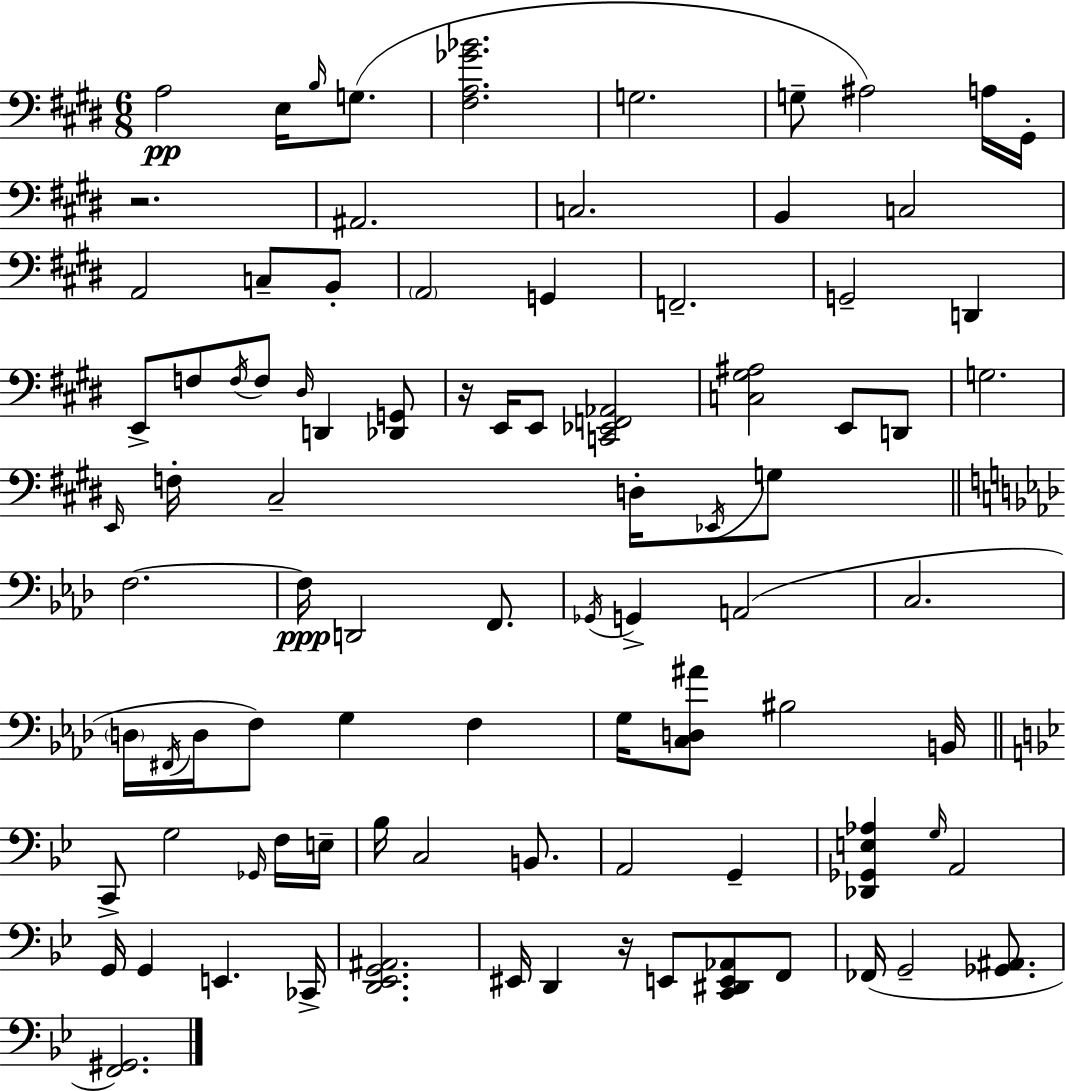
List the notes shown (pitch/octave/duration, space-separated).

A3/h E3/s {B3/s} G3/e. [F#3,A3,Gb4,Bb4]/h. G3/h. G3/e A#3/h A3/s G#2/s R/h. A#2/h. C3/h. B2/q C3/h A2/h C3/e B2/e A2/h G2/q F2/h. G2/h D2/q E2/e F3/e {F3/s} F3/e {D#3/s} D2/q [Db2,G2]/e R/s E2/s E2/e [C2,Eb2,F2,Ab2]/h [C3,G#3,A#3]/h E2/e D2/e G3/h. {E2/s} F3/s C#3/h D3/s {Eb2/s} G3/e F3/h. F3/s D2/h F2/e. {Gb2/s} G2/q A2/h C3/h. D3/s {F#2/s} D3/s F3/e G3/q F3/q G3/s [C3,D3,A#4]/e B#3/h B2/s C2/e G3/h {Gb2/s} F3/s E3/s Bb3/s C3/h B2/e. A2/h G2/q [Db2,Gb2,E3,Ab3]/q {G3/s} A2/h G2/s G2/q E2/q. Cb2/s [D2,Eb2,G2,A#2]/h. E#2/s D2/q R/s E2/e [C2,D#2,E2,Ab2]/e F2/e Fb2/s G2/h [Gb2,A#2]/e. [F2,G#2]/h.